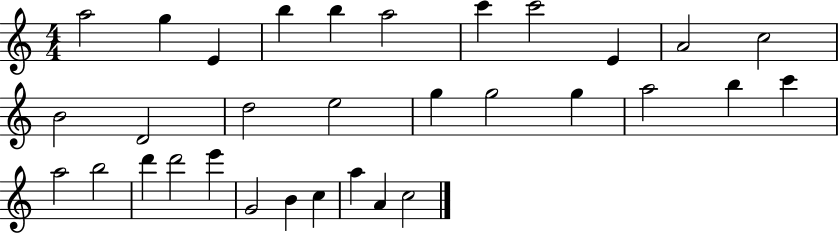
X:1
T:
M:4/4
L:1/8
K:C
a4 g2 E2 | b2 b2 a4 | c'2 c'4 E2 | A4 c4 |
B4 D4 | d4 e4 | g2 g4 g2 | a4 b2 c'2 |
a4 b4 | d'2 d'4 e'2 | G4 B2 c2 | a2 A2 c4 |]